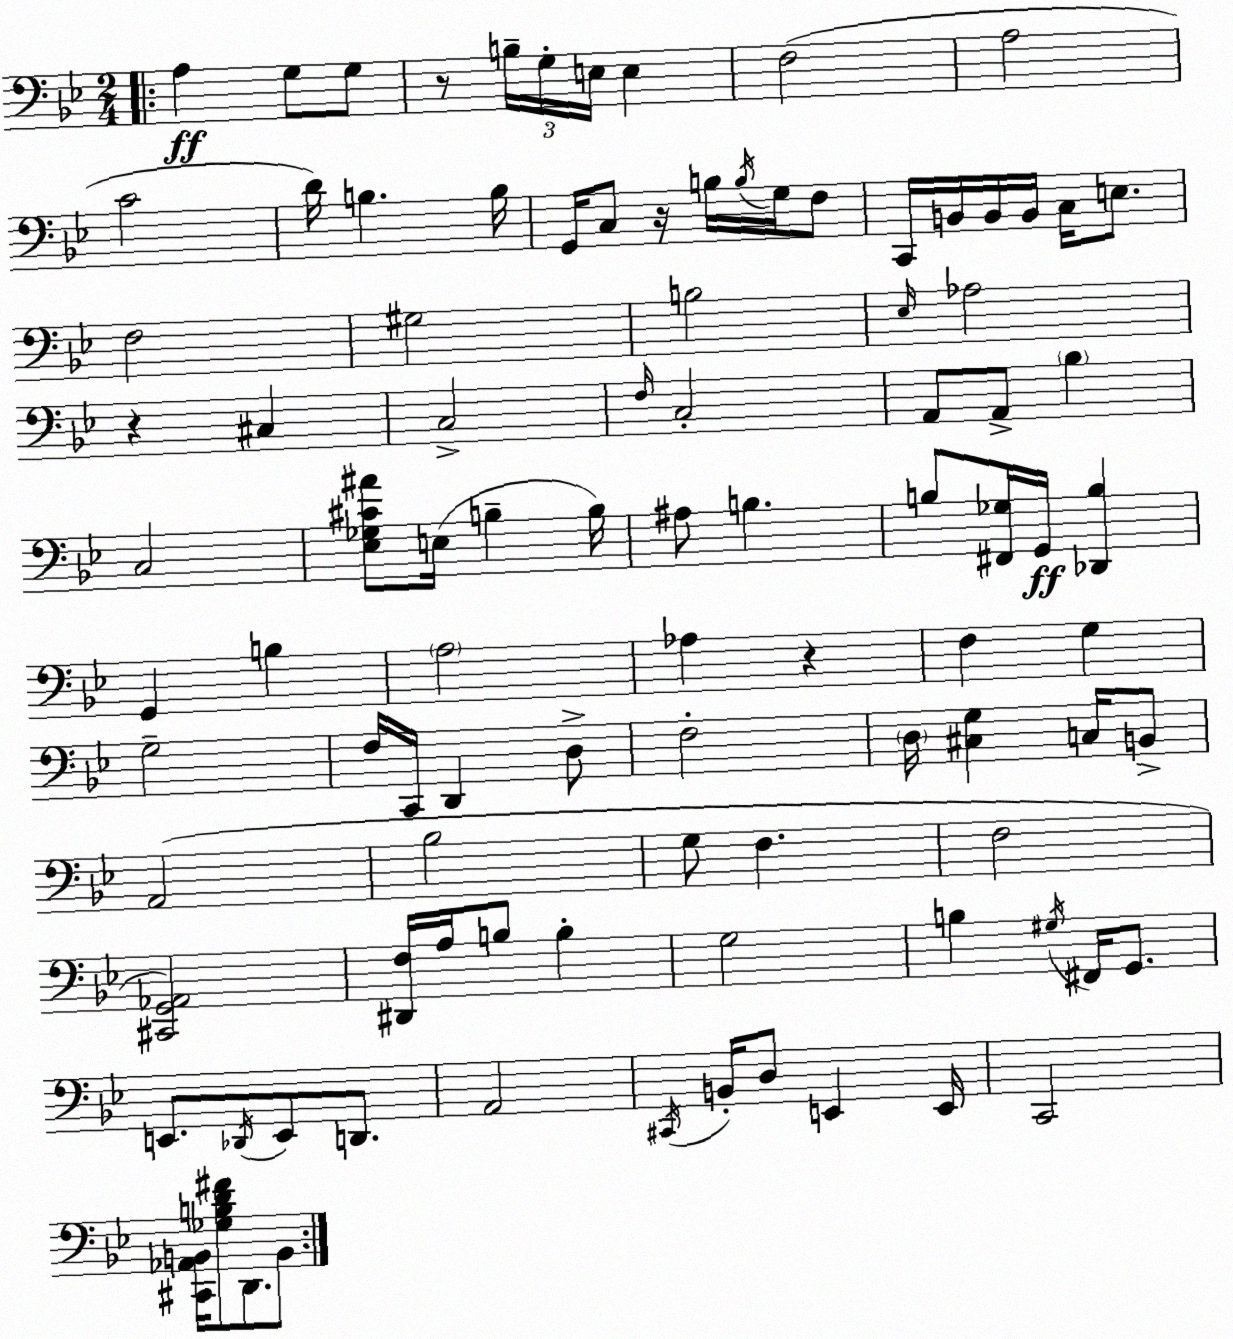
X:1
T:
M:2/4
L:1/8
K:Bb clef=bass
|: !ff!A,2 G, G, | z (3!tenuto!=B,/2 .G,/2 =E,/2 =E,2 | (F,4 | A,4 |
C4 | D/2) =B,3 =B,/2 | G,,/2 C, z/2 =B,/2 {/=B,/2} G,/2 F, | C,,/2 =B,,/2 =B,,/2 =B,,/2 C,/2 =E,3/2 |
F,4 | ^G,4 | =B,4 | {E,/2} _A,4 |
z2 ^C,2 | !accent!C,4 | {F,/2} .C,4 | A,, !accent!A,, B,2 |
C,4 | [E,_G,^C^A] (=E,/2 !tenuto!=B,2 =B,/2) | ^A, =B,3 | =B, [^F,,_G,]/2 !ff!=G,,/2 [_D,,=B,]2 |
G,,2 =B,2 | A,4 | _A,2 z2 | F,2 G,2 |
!tenuto!G,4 | F,/2 C,,/2 D,,2 !accent!D, | .F,4 | D,/2 [^C,G,]2 =C,/2 !accent!=B,, |
(A,,4 | B,4 | G, F,3 | F,4 |
[^C,,G,,_A,,]4) | [^D,,F,]/2 A,/2 =B, .=B,2 | G,4 | =B,2 {/^G,/2} ^F,,/2 =G,,3/2 |
=E,,3/2 {/_D,,/2} =E,, =D,,3/2 | A,,4 | {/^C,,/2} .=B,,/2 D, =E,,2 =E,,/2 | C,,4 |
[^C,,_A,,=B,,]/2 [_G,=B,D^F] D,,3/2 =B,, :|